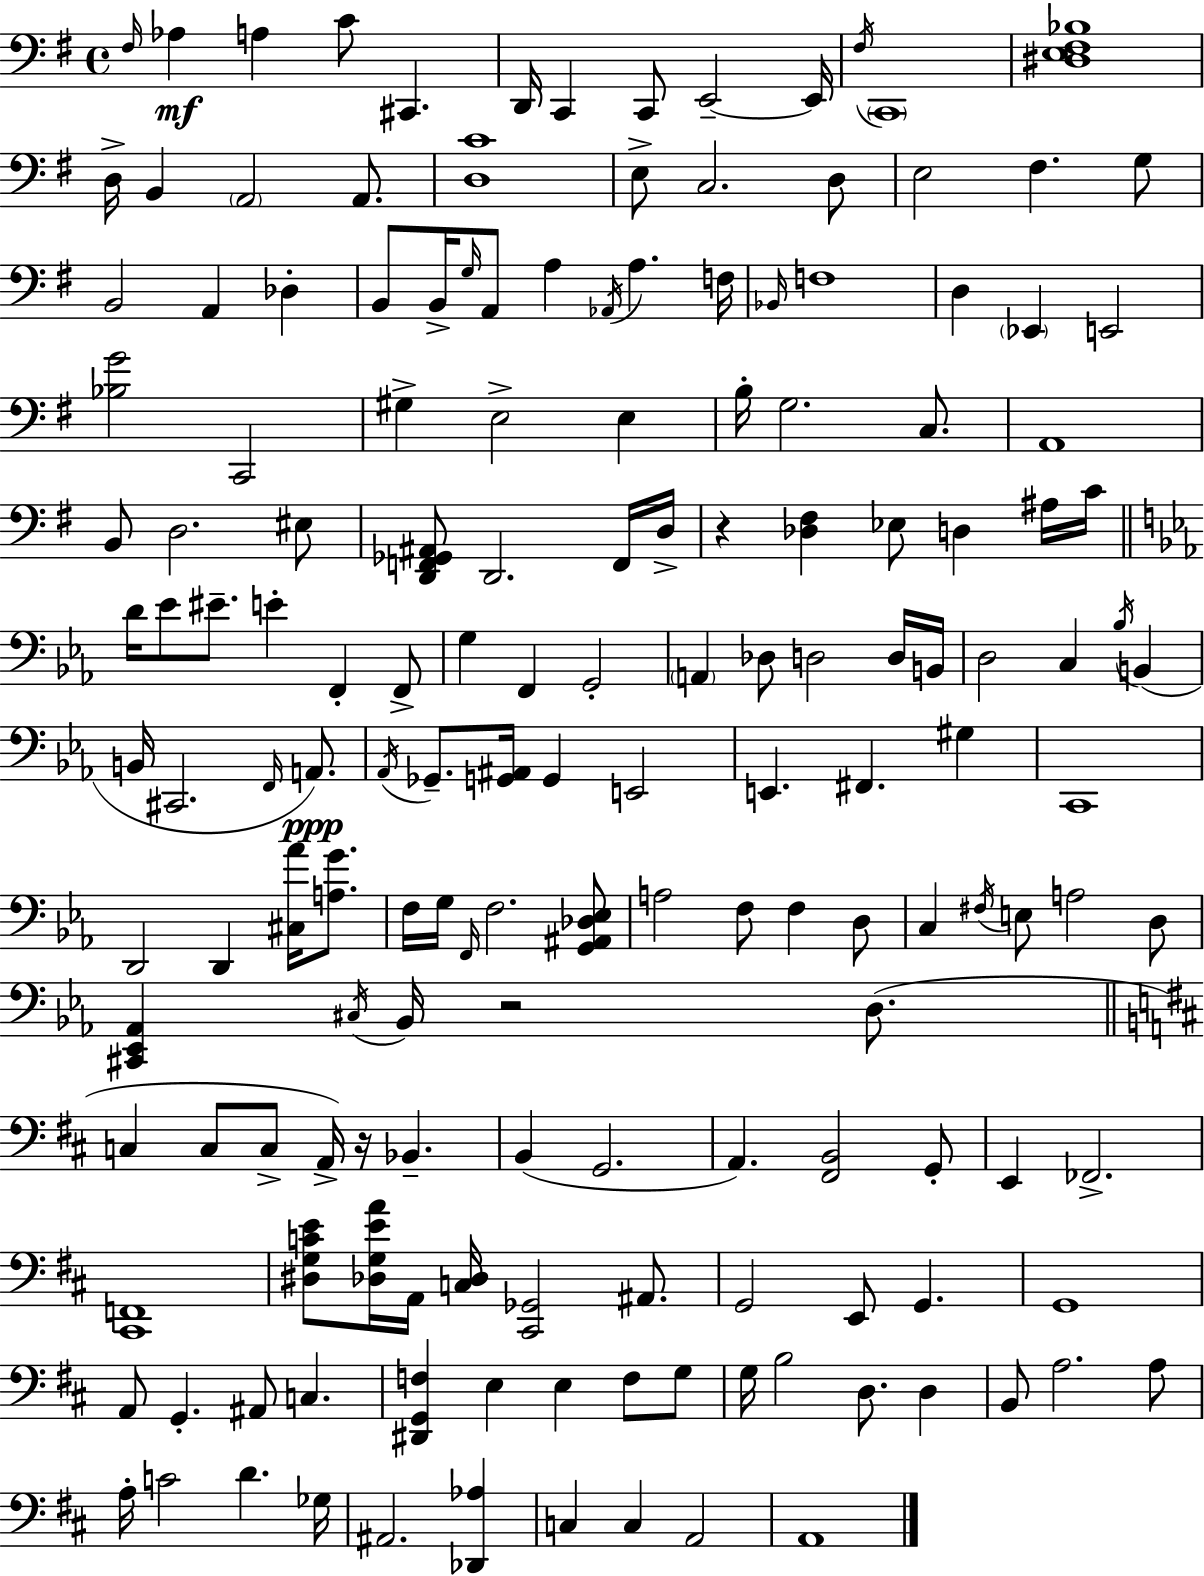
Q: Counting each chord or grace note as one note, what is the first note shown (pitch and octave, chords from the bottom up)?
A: F#3